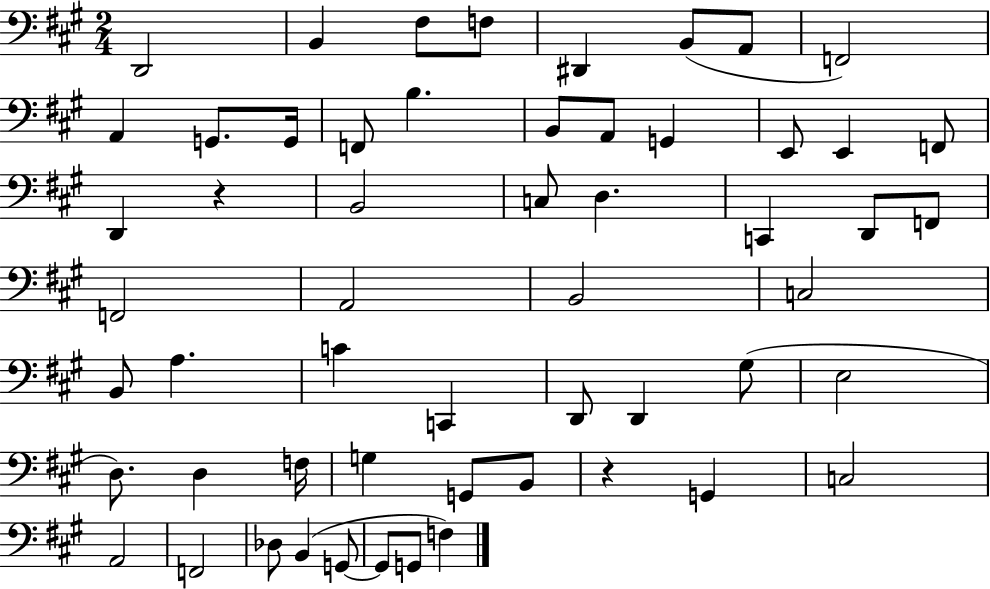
{
  \clef bass
  \numericTimeSignature
  \time 2/4
  \key a \major
  d,2 | b,4 fis8 f8 | dis,4 b,8( a,8 | f,2) | \break a,4 g,8. g,16 | f,8 b4. | b,8 a,8 g,4 | e,8 e,4 f,8 | \break d,4 r4 | b,2 | c8 d4. | c,4 d,8 f,8 | \break f,2 | a,2 | b,2 | c2 | \break b,8 a4. | c'4 c,4 | d,8 d,4 gis8( | e2 | \break d8.) d4 f16 | g4 g,8 b,8 | r4 g,4 | c2 | \break a,2 | f,2 | des8 b,4( g,8~ | g,8 g,8 f4) | \break \bar "|."
}